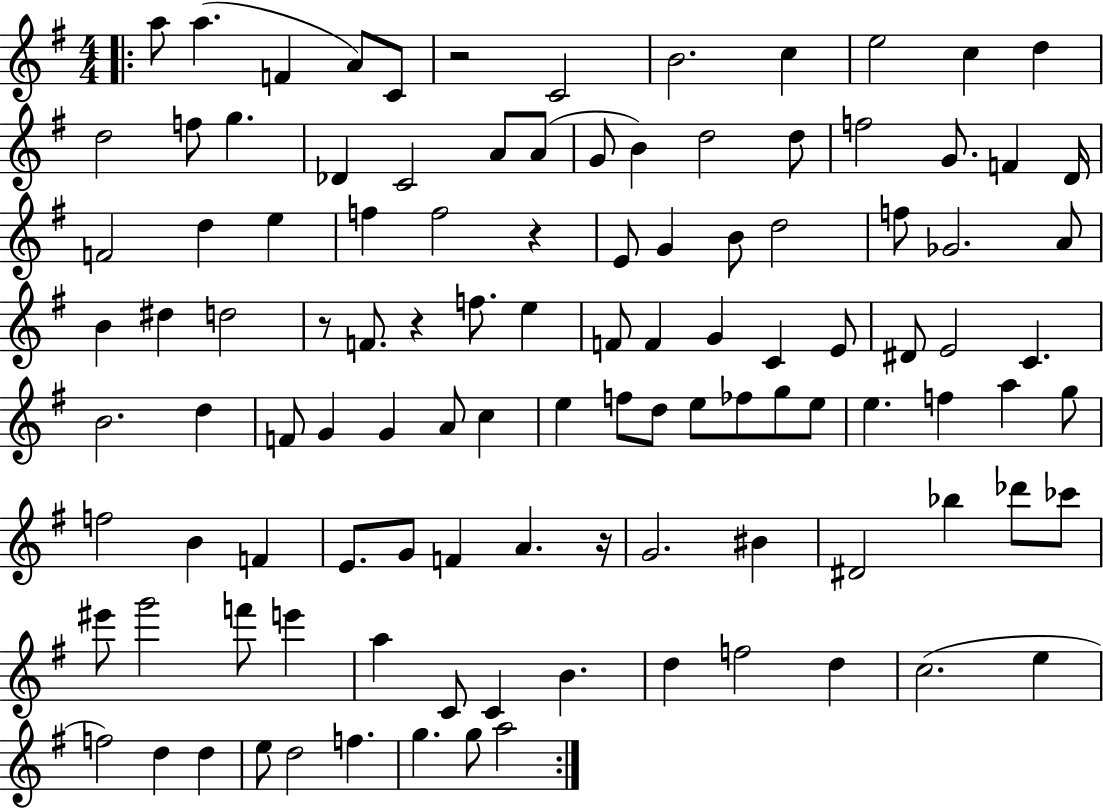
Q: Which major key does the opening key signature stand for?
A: G major